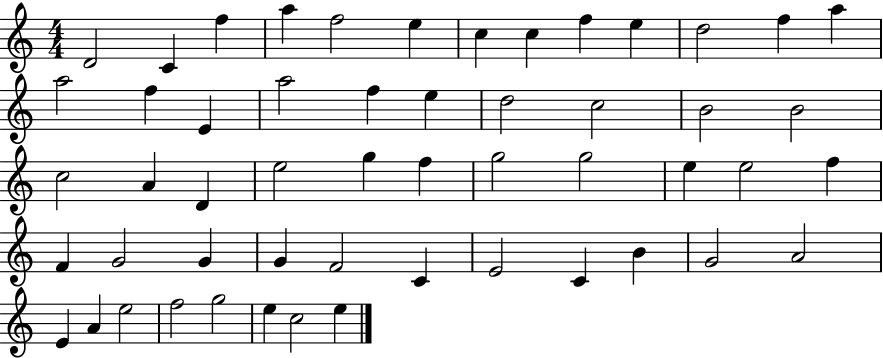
X:1
T:
M:4/4
L:1/8
K:C
D4 C2 f2 | a2 f4 e2 | c2 c2 f2 e2 | d4 f2 a2 |
a4 f2 E2 | a4 f2 e2 | d4 c4 | B4 B4 |
c4 A2 D2 | e4 g2 f2 | g4 g4 | e2 e4 f2 |
F2 G4 G2 | G2 F4 C2 | E4 C2 B2 | G4 A4 |
E2 A2 e4 | f4 g4 | e2 c4 e2 |]